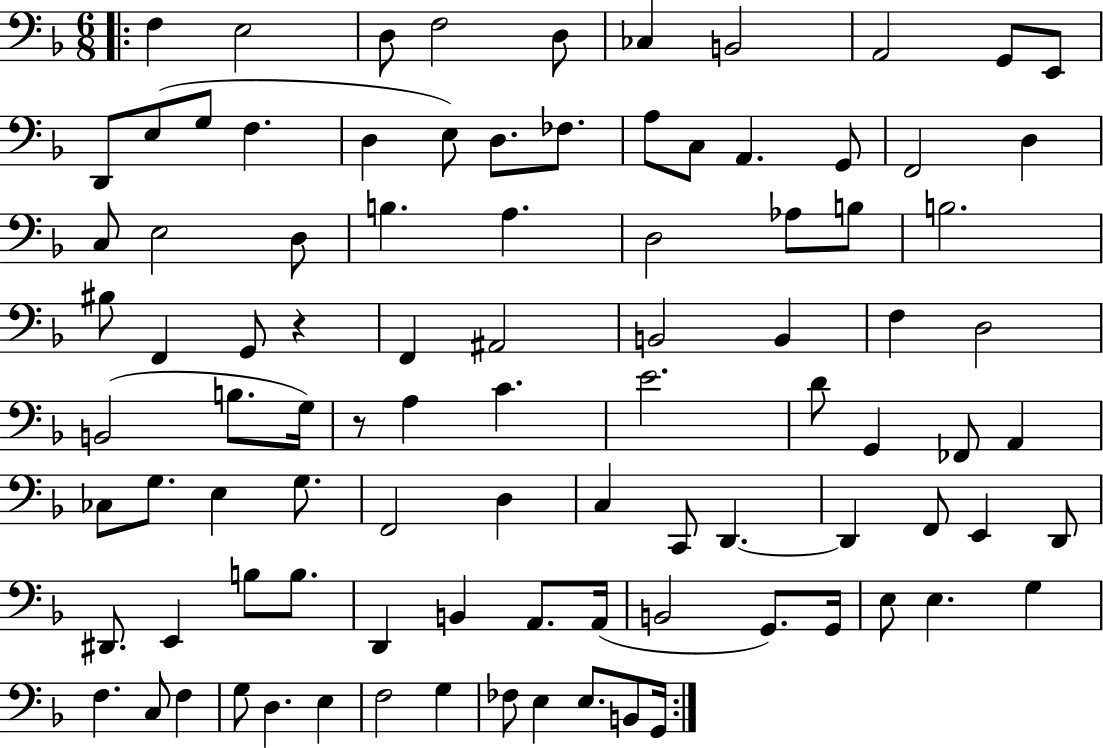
X:1
T:
M:6/8
L:1/8
K:F clef=bass
|: F,2 E,4 | D, F,4 D, | _C,2 =B,,4 | A,,4 G,, E,, |
D,, (E, G, F,3 | D,2 E,) D,3/2 _F,3/2 | A, C, A,,3 G,, | F,,4 D,2 |
C, E,4 D, | =B,3 A,3 | D,4 _A, =B, | =B,6 |
^B, F,,2 G,, z2 | F,,2 ^A,,4 | =B,,4 =B,,2 | F,2 D,4 |
(=B,,4 =B,3/2 G,/2) | z A,2 C3 | E6 | D G,,2 _F,, A,,2 |
_C, G,3/2 E,2 G,3/2 | F,,4 D,2 | C,2 C,, D,,3- | D,,2 F,, E,,2 D,, |
^D,,3/2 E,,2 =B, =B,3/2 | D,,2 =B,,2 A,,3/2 (A,,/2 | =B,,4 G,,3/2) G,,/2 | E, E,3 G,2 |
F,3 C, F,2 | G, D,3 E,2 | F,4 G,2 | _F, E,2 E,3/2 =B,, G,,/2 :|